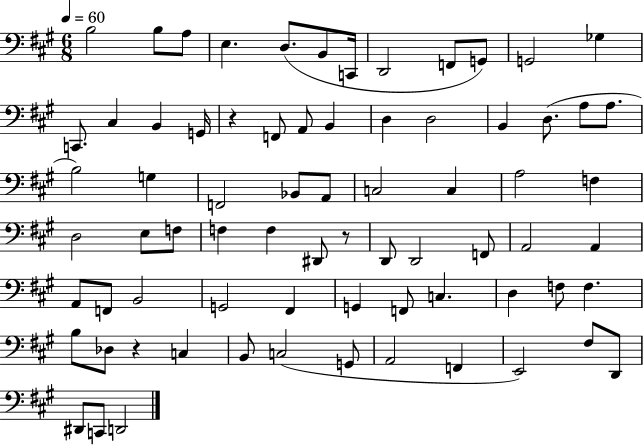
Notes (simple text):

B3/h B3/e A3/e E3/q. D3/e. B2/e C2/s D2/h F2/e G2/e G2/h Gb3/q C2/e. C#3/q B2/q G2/s R/q F2/e A2/e B2/q D3/q D3/h B2/q D3/e. A3/e A3/e. B3/h G3/q F2/h Bb2/e A2/e C3/h C3/q A3/h F3/q D3/h E3/e F3/e F3/q F3/q D#2/e R/e D2/e D2/h F2/e A2/h A2/q A2/e F2/e B2/h G2/h F#2/q G2/q F2/e C3/q. D3/q F3/e F3/q. B3/e Db3/e R/q C3/q B2/e C3/h G2/e A2/h F2/q E2/h F#3/e D2/e D#2/e C2/e D2/h